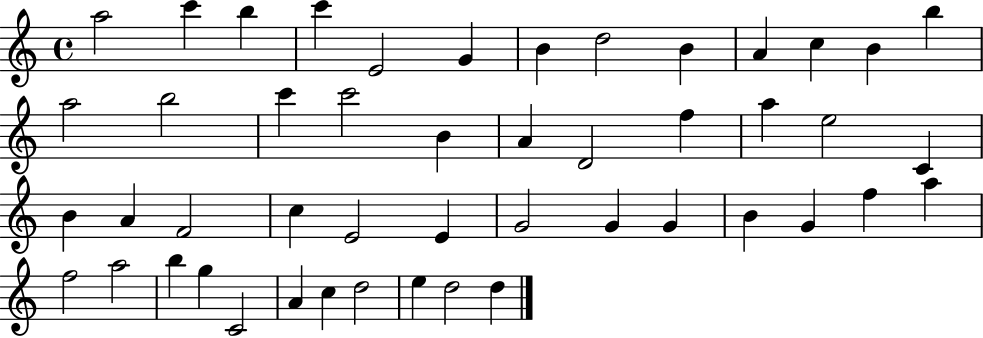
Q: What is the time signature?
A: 4/4